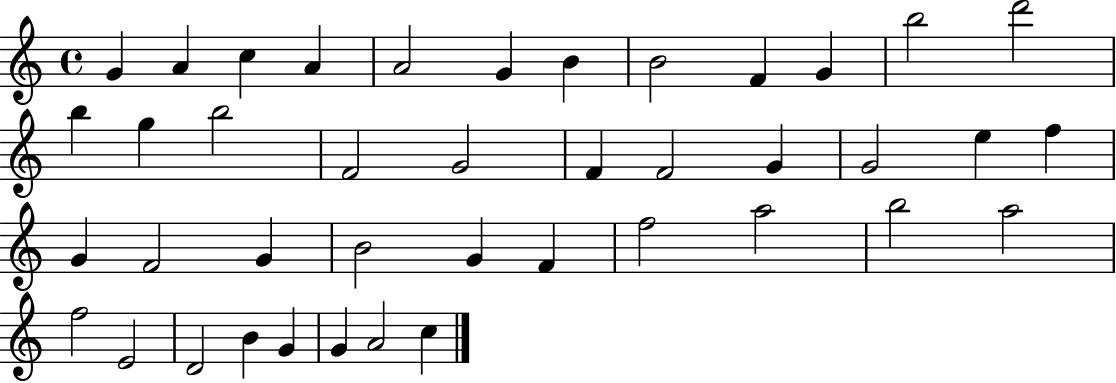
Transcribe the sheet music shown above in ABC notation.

X:1
T:
M:C
L:1/8
K:C
G2 A2 c2 A2 | A4 G2 B2 | B4 F2 G2 | b4 d'4 |
b2 g2 b4 | F4 G4 | F2 F4 G2 | G4 e2 f2 |
G2 F4 G2 | B4 G2 F2 | f4 a4 | b4 a4 |
f4 E4 | D4 B2 G2 | G2 A4 c2 |]